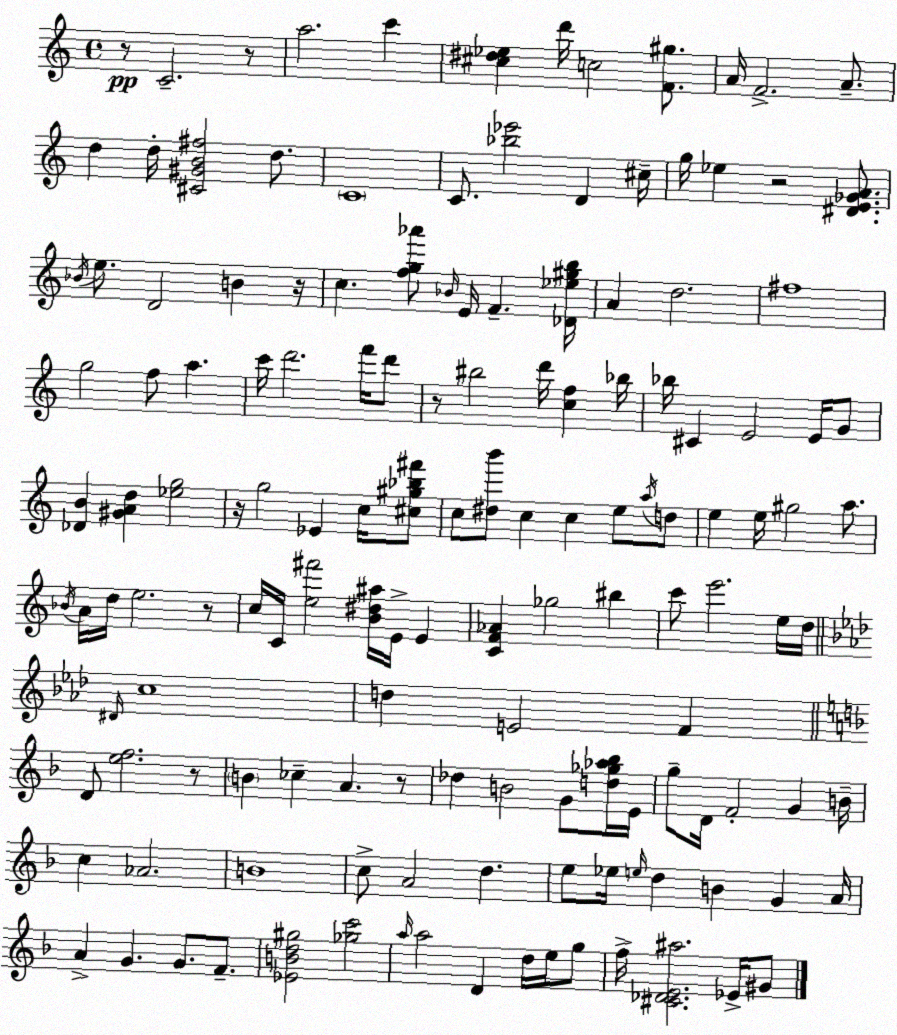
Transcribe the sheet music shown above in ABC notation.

X:1
T:
M:C
L:1/8
K:C
!pp!z !tenuto!C6 z | a6 c'2 | [^c^d_e]2 =d'/2 =c4 [F^g]3/2 | A/2 !accent!F6 !tenuto!A3/2 |
d2 .d/2 [^C^GB^f]4 d3/2 | C8 | C3/2 [_b_e']4 D2 !tenuto!^c/2 | g/2 _e2 z4 [^D=E_GA]3/2 |
{/_B/2} e3/2 D4 =B2 z/2 | c3 [fg_a'] {_B/2} E/2 !tenuto!F3 [_D_e^g=b]/2 | A2 d6 | ^f8 |
g4 f a3 | c'/2 d'6 f'/2 d' | z ^b4 d'/2 [cf]2 _b/2 | _b/2 ^C2 E4 E/2 G |
[_DB]2 [^GA=d]2 [_e=g]4 | z/2 g4 _E2 c/2 [^c^g_b^f'] | c [^db'] c2 c2 e {/a/2} =d | e2 e/2 ^g4 a3/2 |
{/_B/2} A/2 d/2 e6 z | c/2 C/2 [e^f']4 [B^d^a]/2 !accent!E/2 E2 | [CF_A]2 _g4 ^b2 | c' e'6 e/2 d/2 ||
K:Fm
{^D/2} c8 | =d2 =E4 F2 ||
K:F
D [ef]6 z | =B2 !tenuto!_c2 A3 z | _d2 =B4 G [=d_g_a_b]/2 E/2 | !tenuto!g D/2 .F4 G2 !tenuto!=B/2 |
c2 _A6 | =B8 | !accent!c A4 d3 | e _e/2 {=e/2} d2 =B2 G2 A/2 |
!accent!A2 G3 G3/2 !tenuto!F3/2 | [_E=Bd^g]4 [_gc']4 | {a/2} a4 D2 d/2 e/2 g | !accent!f/2 [^C_DE^a]6 !accent!_E/2 ^G |]